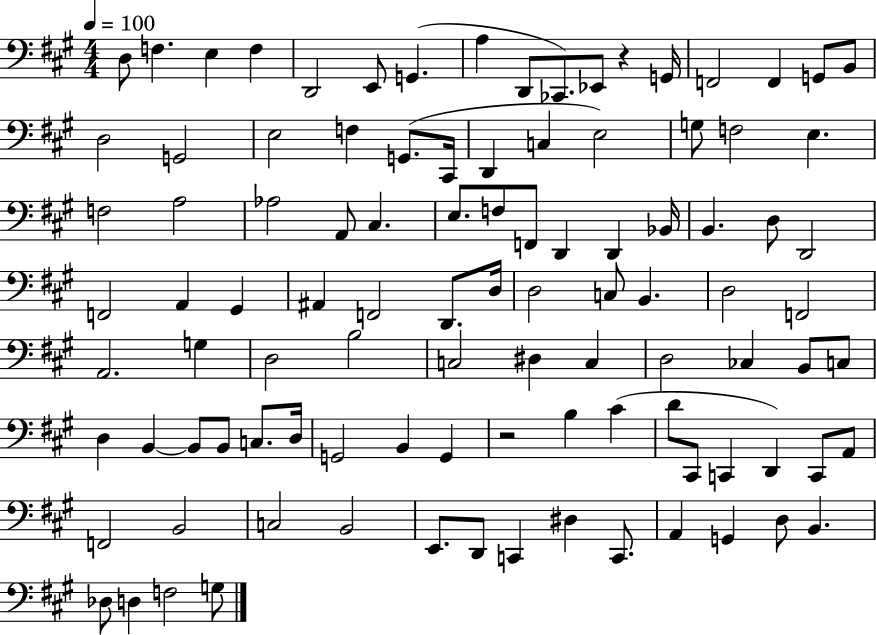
X:1
T:
M:4/4
L:1/8
Q:1/4=100
K:A clef=bass
D, =F,3 E,2 =F,2 | D,,4 E,, (=G,,3 | A,2 D,, _C,,3/2) _E,, z2 =G,,/2 | =F,,4 =F,,2 =G,, B,, |
D,4 =G,,4 | E,4 =F,2 (=G,,3/2 C,,/2 | D,,2 =C,2 E,4) | =G, =F,4 E,3 |
=F,4 A,4 | _A,4 =A,, C,3 | E,3/2 =F, =F,, D,,2 D,,2 _B,,/2 | B,,3 D, D,,4 |
=F,,4 A,,2 G,,2 | ^A,,2 =F,,4 D,,3/2 D,/2 | D,4 =C, B,,3 | D,4 =F,,4 |
A,,6 =G,2 | D,4 B,4 | =C,4 ^D,2 =C,2 | D,4 _C,2 B,, =C, |
D,2 B,,2- B,, B,, =C,3/2 D,/2 | =G,,4 B,,2 =G,,2 | z4 B,2 (C2 | D C,, =C,,2 D,,2) =C,, A,, |
=F,,4 B,,4 | =C,4 B,,4 | E,,3/2 D,, =C,,2 ^D,2 =C,,3/2 | A,,2 =G,,2 D, B,,3 |
_D, =D,2 =F,4 =G, |]